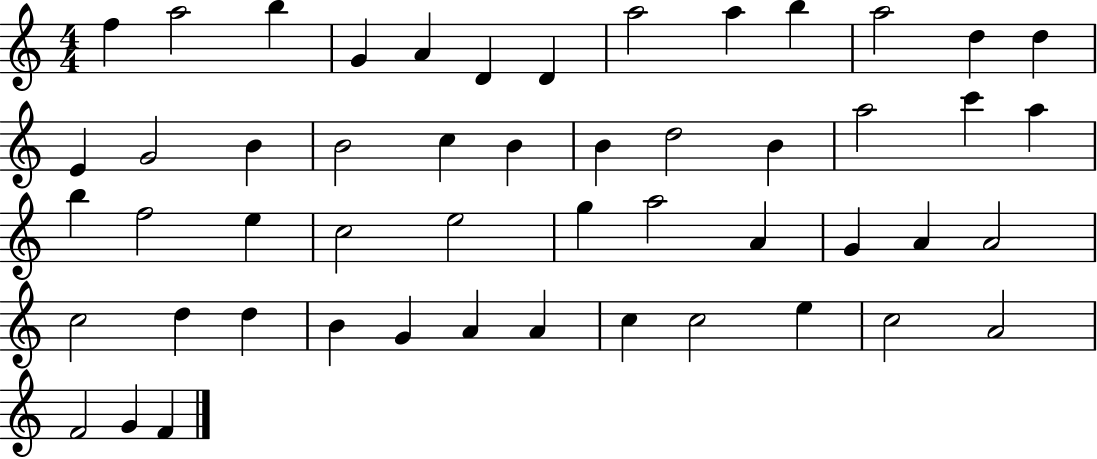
X:1
T:
M:4/4
L:1/8
K:C
f2 a4 b2 | G2 A2 D2 D2 | a4 a2 b2 | a4 d2 d2 |
E2 G4 B2 | B4 c2 B2 | B2 d4 B2 | a4 c'2 a2 |
b2 f4 e2 | c4 e4 | g2 a4 A2 | G2 A2 A4 |
c4 d2 d2 | B2 G2 A2 A2 | c2 c4 e2 | c4 A4 |
F4 G2 F2 |]